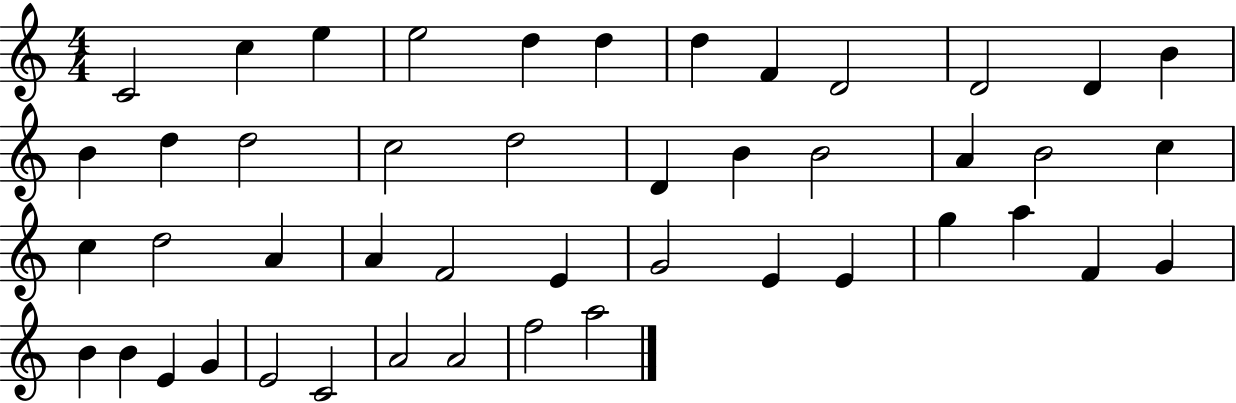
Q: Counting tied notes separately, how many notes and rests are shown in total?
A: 46